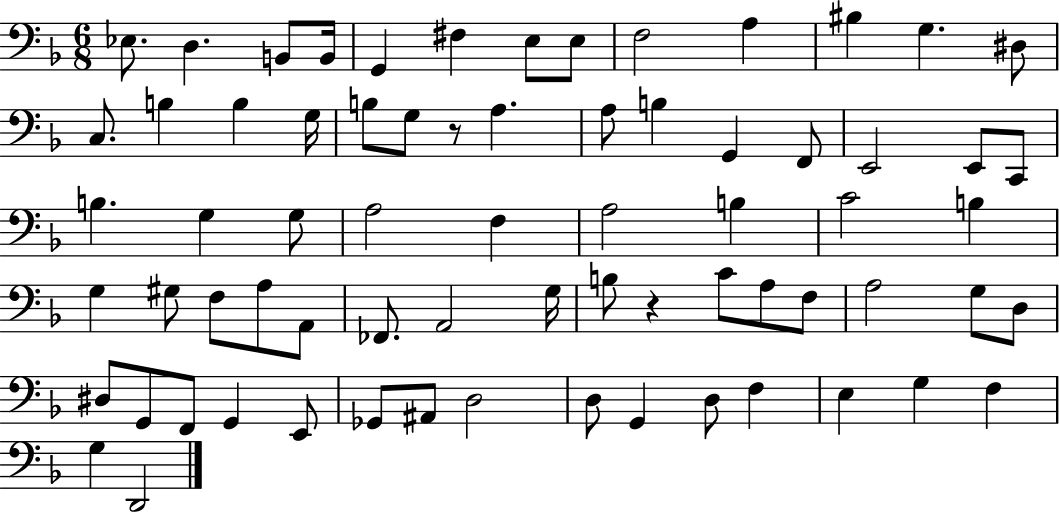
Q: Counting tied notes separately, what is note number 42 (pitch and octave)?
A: Fb2